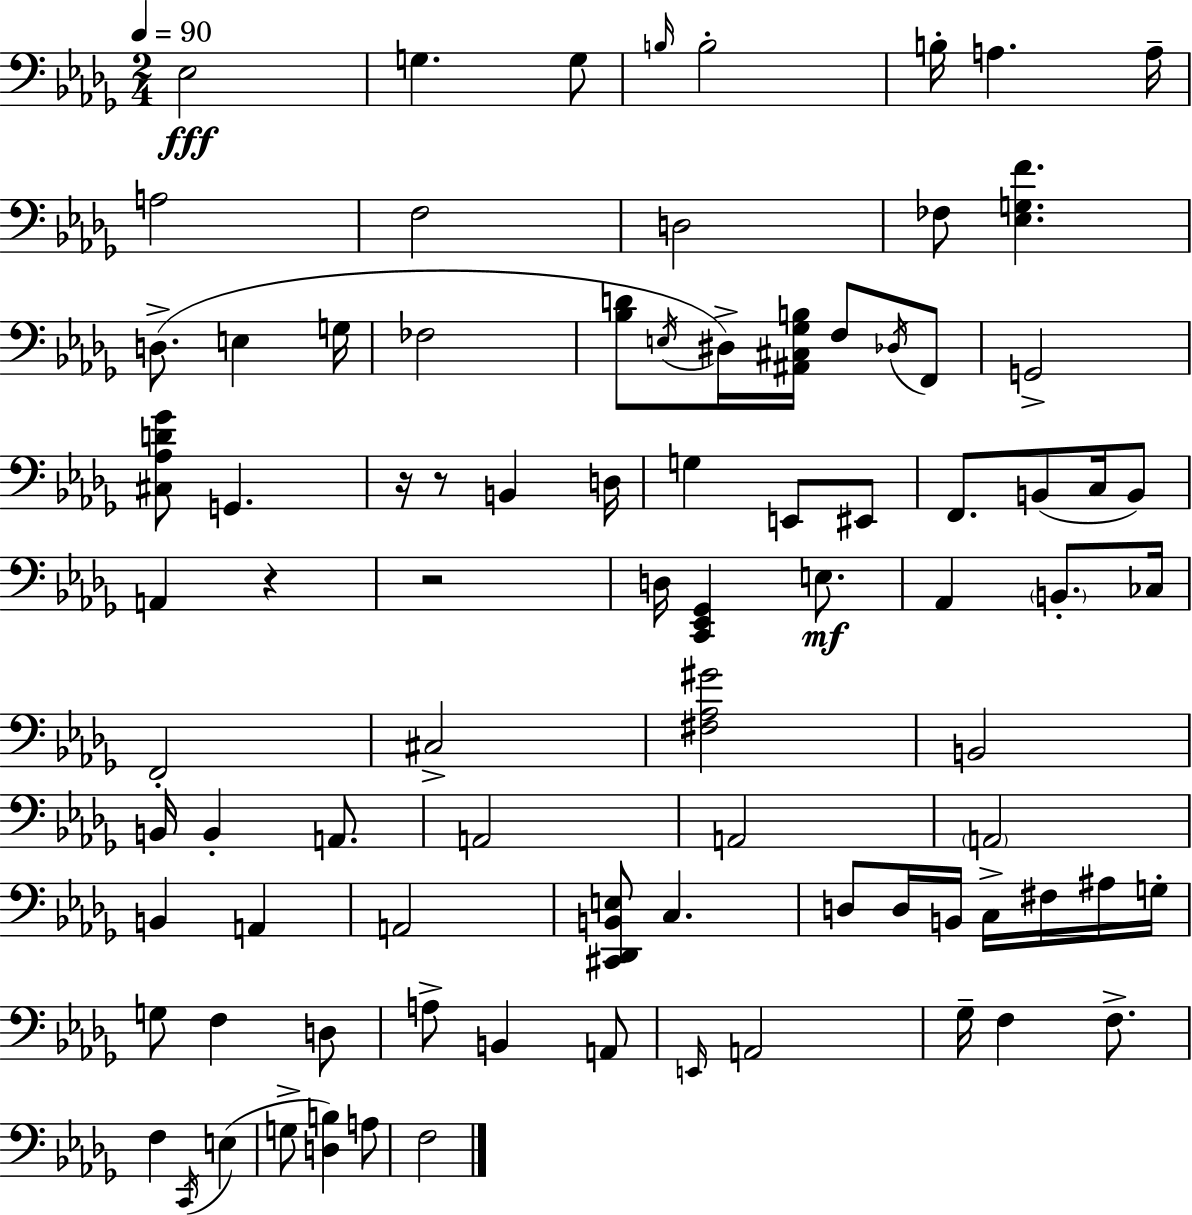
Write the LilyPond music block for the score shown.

{
  \clef bass
  \numericTimeSignature
  \time 2/4
  \key bes \minor
  \tempo 4 = 90
  ees2\fff | g4. g8 | \grace { b16 } b2-. | b16-. a4. a16-- | \break a2 | f2 | d2 | fes8 <ees g f'>4. | \break d8.->( e4 g16 | fes2 | <bes d'>8 \acciaccatura { e16 }) dis16-> <ais, cis ges b>16 f8 \acciaccatura { des16 } f,8 | g,2-> | \break <cis aes d' ges'>8 g,4. | r16 r8 b,4 d16 | g4 e,8 eis,8 | f,8. b,8( c16 b,8) | \break a,4 r4 | r2 | d16 <c, ees, ges,>4 e8.\mf | aes,4 \parenthesize b,8.-. ces16 | \break f,2-. | cis2-> | <fis aes gis'>2 | b,2 | \break b,16 b,4-. a,8. | a,2 | a,2 | \parenthesize a,2 | \break b,4 a,4 | a,2 | <cis, des, b, e>8 c4. | d8 d16 b,16 c16-> fis16 ais16 g16-. | \break g8 f4 d8 | a8-> b,4 a,8 | \grace { e,16 } a,2 | ges16-- f4 f8.-> | \break f4 \acciaccatura { c,16 }( e4 | g8-> <d b>4) a8 | f2 | \bar "|."
}